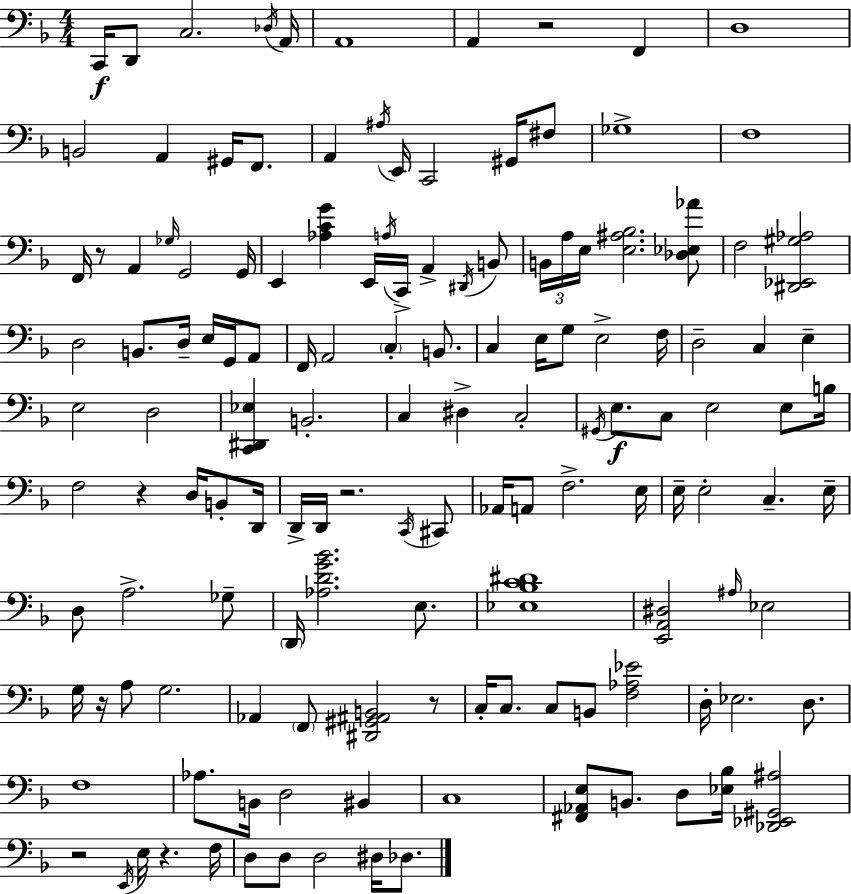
{
  \clef bass
  \numericTimeSignature
  \time 4/4
  \key f \major
  c,16\f d,8 c2. \acciaccatura { des16 } a,16 | a,1 | a,4 r2 f,4 | d1 | \break b,2 a,4 gis,16 f,8. | a,4 \acciaccatura { ais16 } e,16 c,2 gis,16 fis8 | ges1-> | f1 | \break f,16 r8 a,4 \grace { ges16 } g,2 g,16 | e,4 <aes c' g'>4 e,16 \acciaccatura { a16 } c,16-> a,4-> \acciaccatura { dis,16 } b,8 | \tuplet 3/2 { b,16 a16 e16 } <e ais bes>2. <des ees aes'>8 | f2 <dis, ees, gis aes>2 | \break d2 b,8. d16-- e16 g,16 a,8 | f,16 a,2 \parenthesize c4-. b,8. | c4 e16 g8 e2-> f16 | d2-- c4 e4-- | \break e2 d2 | <c, dis, ees>4 b,2.-. | c4 dis4-> c2-. | \acciaccatura { gis,16 } e8.\f c8 e2 e8 b16 | \break f2 r4 d16 b,8-. d,16 | d,16-> d,16 r2. \acciaccatura { c,16 } cis,8 | aes,16 a,8 f2.-> e16 | e16-- e2-. c4.-- e16-- | \break d8 a2.-> ges8-- | \parenthesize d,16 <aes d' g' bes'>2. e8. | <ees bes c' dis'>1 | <e, a, dis>2 \grace { ais16 } ees2 | \break g16 r16 a8 g2. | aes,4 \parenthesize f,8 <dis, gis, ais, b,>2 r8 | c16-. c8. c8 b,8 <f aes ees'>2 | d16-. ees2. d8. | \break f1 | aes8. b,16 d2 bis,4 | c1 | <fis, aes, e>8 b,8. d8 <ees bes>16 <des, ees, gis, ais>2 | \break r2 \acciaccatura { e,16 } e16 r4. f16 | d8 d8 d2 dis16 des8. | \bar "|."
}